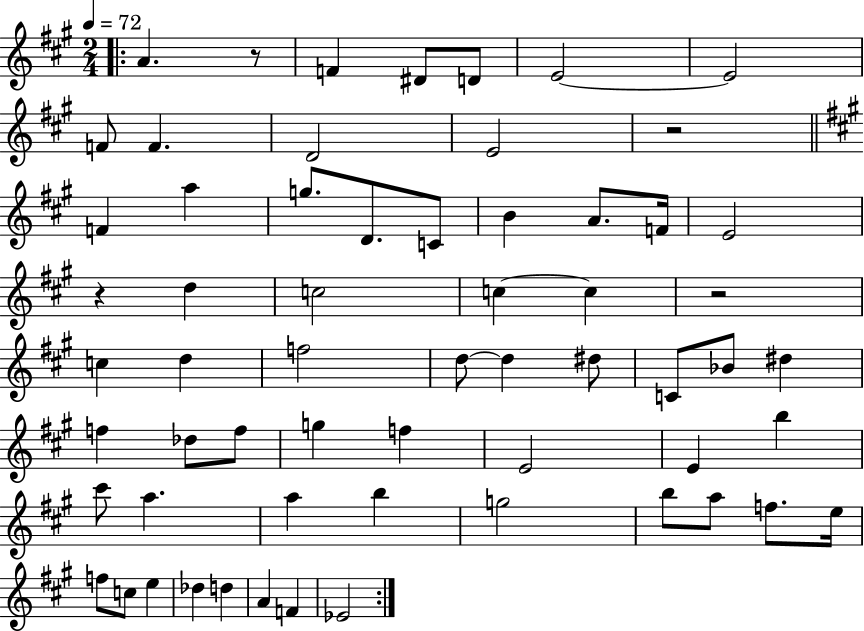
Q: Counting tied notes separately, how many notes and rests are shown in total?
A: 61